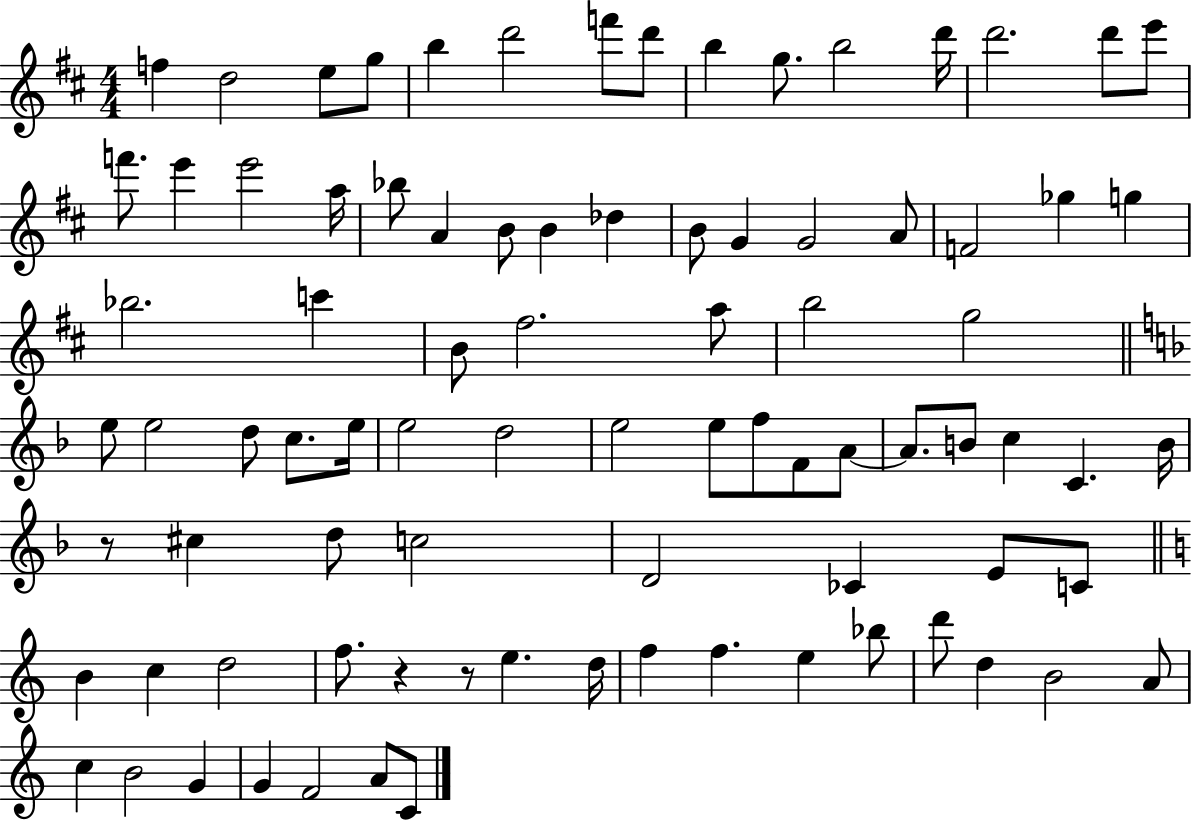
F5/q D5/h E5/e G5/e B5/q D6/h F6/e D6/e B5/q G5/e. B5/h D6/s D6/h. D6/e E6/e F6/e. E6/q E6/h A5/s Bb5/e A4/q B4/e B4/q Db5/q B4/e G4/q G4/h A4/e F4/h Gb5/q G5/q Bb5/h. C6/q B4/e F#5/h. A5/e B5/h G5/h E5/e E5/h D5/e C5/e. E5/s E5/h D5/h E5/h E5/e F5/e F4/e A4/e A4/e. B4/e C5/q C4/q. B4/s R/e C#5/q D5/e C5/h D4/h Cb4/q E4/e C4/e B4/q C5/q D5/h F5/e. R/q R/e E5/q. D5/s F5/q F5/q. E5/q Bb5/e D6/e D5/q B4/h A4/e C5/q B4/h G4/q G4/q F4/h A4/e C4/e